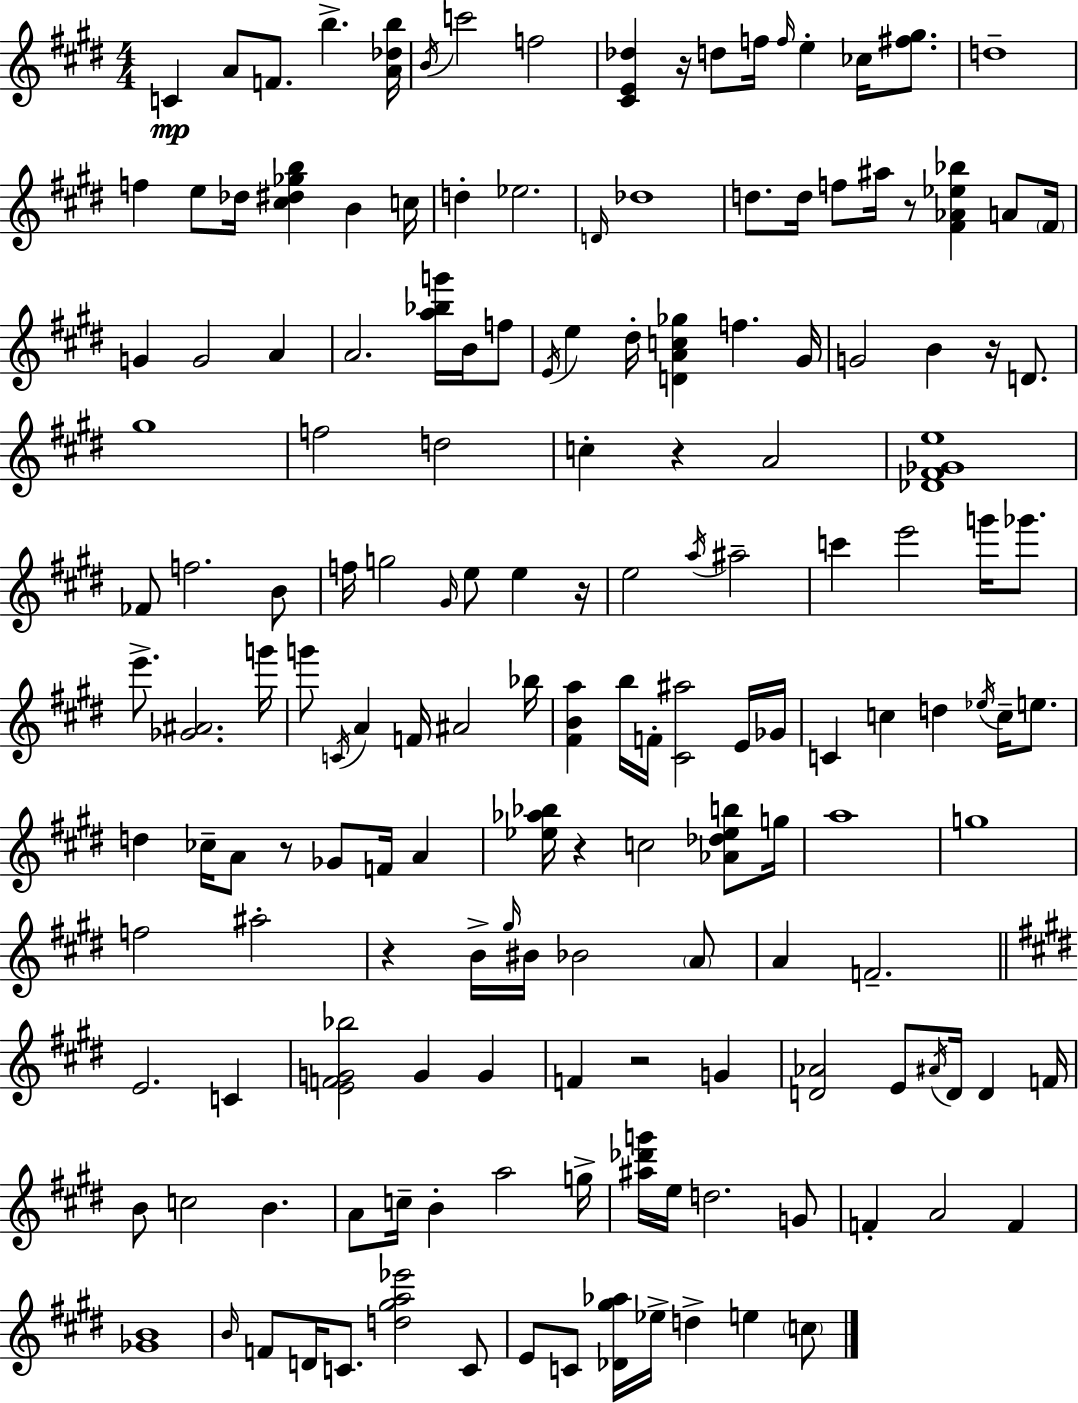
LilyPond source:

{
  \clef treble
  \numericTimeSignature
  \time 4/4
  \key e \major
  c'4\mp a'8 f'8. b''4.-> <a' des'' b''>16 | \acciaccatura { b'16 } c'''2 f''2 | <cis' e' des''>4 r16 d''8 f''16 \grace { f''16 } e''4-. ces''16 <fis'' gis''>8. | d''1-- | \break f''4 e''8 des''16 <cis'' dis'' ges'' b''>4 b'4 c''16 | d''4-. ees''2. | \grace { d'16 } des''1 | d''8. d''16 f''8 ais''16 r8 <fis' aes' ees'' bes''>4 a'8 \parenthesize fis'16 | \break g'4 g'2 a'4 | a'2. <a'' bes'' g'''>16 b'16 f''8 | \acciaccatura { e'16 } e''4 dis''16-. <d' a' c'' ges''>4 f''4. gis'16 | g'2 b'4 r16 d'8. | \break gis''1 | f''2 d''2 | c''4-. r4 a'2 | <des' fis' ges' e''>1 | \break fes'8 f''2. b'8 | f''16 g''2 \grace { gis'16 } e''8 e''4 r16 | e''2 \acciaccatura { a''16 } ais''2-- | c'''4 e'''2 g'''16 ges'''8. | \break e'''8.-> <ges' ais'>2. g'''16 | g'''8 \acciaccatura { c'16 } a'4 f'16 ais'2 bes''16 | <fis' b' a''>4 b''16 f'16-. <cis' ais''>2 e'16 ges'16 | c'4 c''4 d''4 \acciaccatura { ees''16 } c''16-- e''8. | \break d''4 ces''16-- a'8 r8 ges'8 f'16 a'4 | <ees'' aes'' bes''>16 r4 c''2 <aes' des'' ees'' b''>8 g''16 | a''1 | g''1 | \break f''2 ais''2-. | r4 b'16-> \grace { gis''16 } bis'16 bes'2 \parenthesize a'8 | a'4 f'2.-- | \bar "||" \break \key e \major e'2. c'4 | <e' f' g' bes''>2 g'4 g'4 | f'4 r2 g'4 | <d' aes'>2 e'8 \acciaccatura { ais'16 } d'16 d'4 f'16 | \break b'8 c''2 b'4. | a'8 c''16-- b'4-. a''2 g''16-> | <ais'' des''' g'''>16 e''16 d''2. g'8 | f'4-. a'2 f'4 | \break <ges' b'>1 | \grace { b'16 } f'8 d'16 c'8. <d'' gis'' a'' ees'''>2 c'8 | e'8 c'8 <des' gis'' aes''>16 ees''16-> d''4-> e''4 \parenthesize c''8 | \bar "|."
}